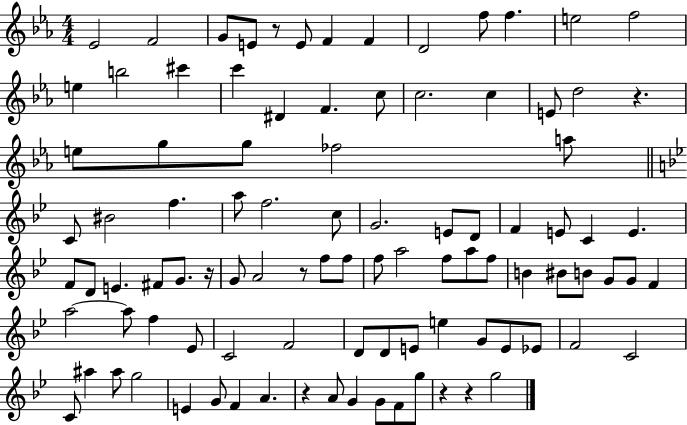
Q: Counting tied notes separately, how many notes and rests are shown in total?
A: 97